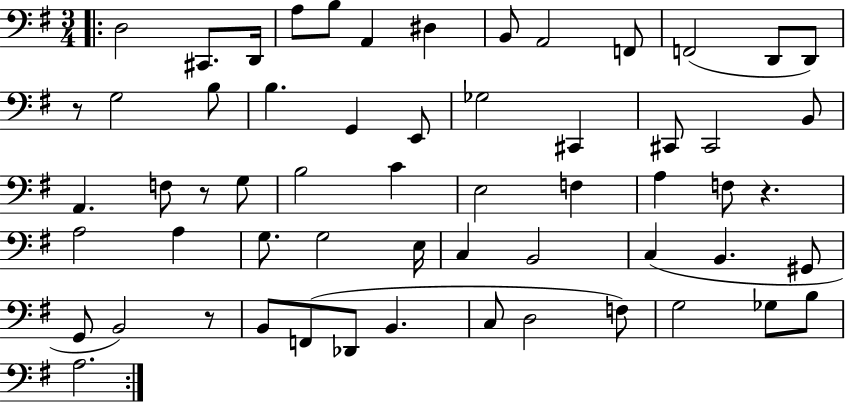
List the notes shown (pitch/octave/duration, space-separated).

D3/h C#2/e. D2/s A3/e B3/e A2/q D#3/q B2/e A2/h F2/e F2/h D2/e D2/e R/e G3/h B3/e B3/q. G2/q E2/e Gb3/h C#2/q C#2/e C#2/h B2/e A2/q. F3/e R/e G3/e B3/h C4/q E3/h F3/q A3/q F3/e R/q. A3/h A3/q G3/e. G3/h E3/s C3/q B2/h C3/q B2/q. G#2/e G2/e B2/h R/e B2/e F2/e Db2/e B2/q. C3/e D3/h F3/e G3/h Gb3/e B3/e A3/h.